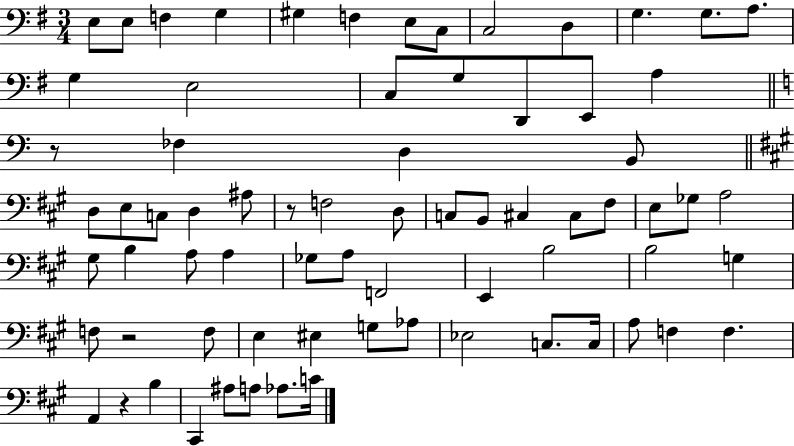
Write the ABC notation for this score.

X:1
T:
M:3/4
L:1/8
K:G clef=bass
E, E, =F,2 G,2 | ^G,2 =F,2 E, C, | C,4 D,2 | G,3 G,3/2 A,3/2 |
G,2 E,4 | C, G, D,, E,, A,2 ||
K:Am clef=bass
z _F,2 D,2 B,, ||
K:A clef=bass
D, E, =C, D,2 ^A, | z =F,4 D, | =C, B,, ^C,2 ^C, F, | E, _G, A,4 |
G, B,2 A, A,2 | _G, A, =F,,4 | E,,2 B,4 | B,4 =G,2 |
=F, z4 =F, | E,2 ^E,2 =G, _A, | _E,4 =C,3/2 =C,/2 | A, =F,2 =F,3 |
A,,2 z2 B,2 | C,,2 ^A, =A, _A,3/2 =C/2 |]